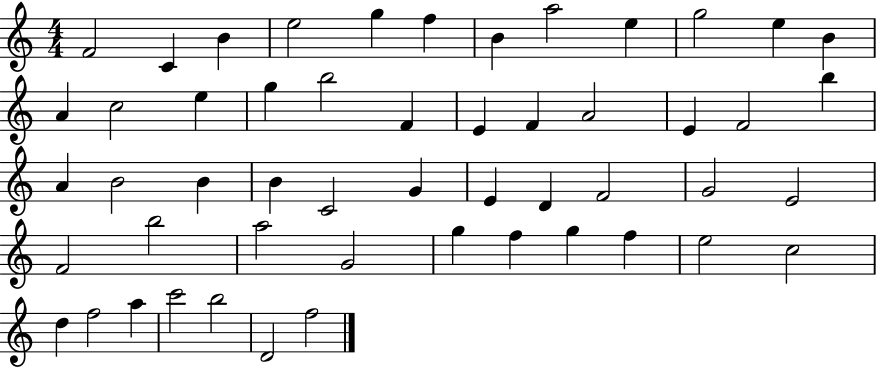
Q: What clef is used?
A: treble